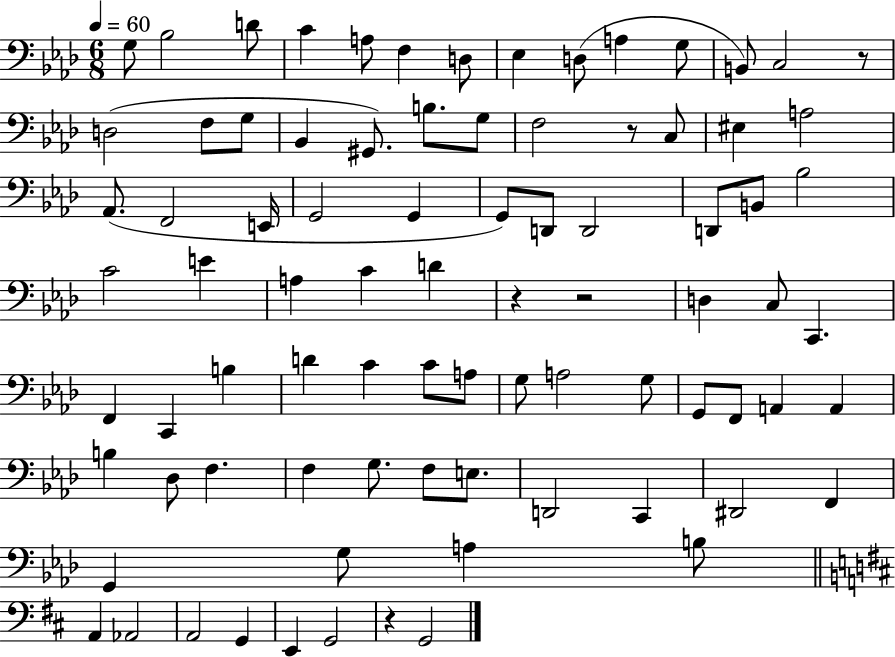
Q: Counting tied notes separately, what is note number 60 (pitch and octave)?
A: F3